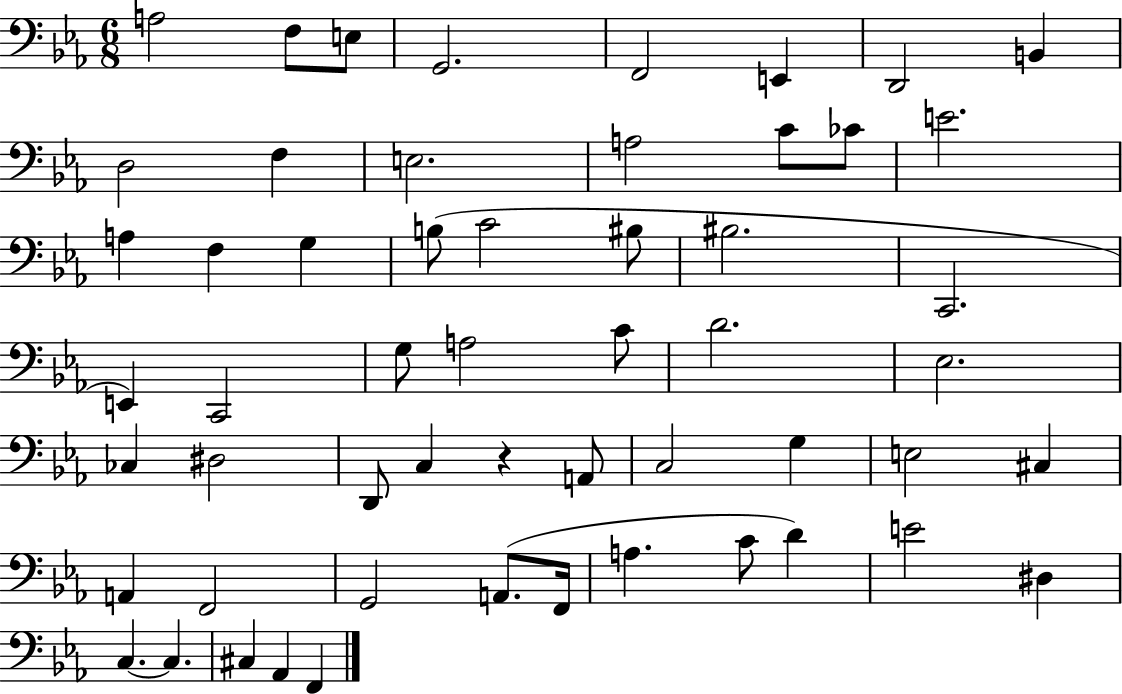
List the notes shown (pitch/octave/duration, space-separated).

A3/h F3/e E3/e G2/h. F2/h E2/q D2/h B2/q D3/h F3/q E3/h. A3/h C4/e Cb4/e E4/h. A3/q F3/q G3/q B3/e C4/h B#3/e B#3/h. C2/h. E2/q C2/h G3/e A3/h C4/e D4/h. Eb3/h. Cb3/q D#3/h D2/e C3/q R/q A2/e C3/h G3/q E3/h C#3/q A2/q F2/h G2/h A2/e. F2/s A3/q. C4/e D4/q E4/h D#3/q C3/q. C3/q. C#3/q Ab2/q F2/q